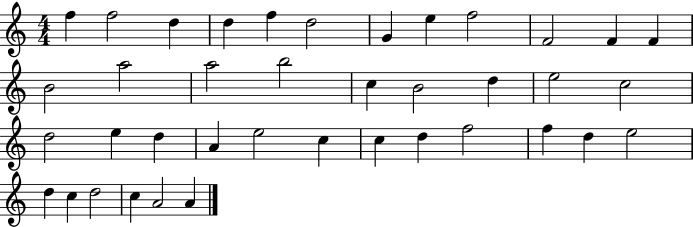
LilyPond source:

{
  \clef treble
  \numericTimeSignature
  \time 4/4
  \key c \major
  f''4 f''2 d''4 | d''4 f''4 d''2 | g'4 e''4 f''2 | f'2 f'4 f'4 | \break b'2 a''2 | a''2 b''2 | c''4 b'2 d''4 | e''2 c''2 | \break d''2 e''4 d''4 | a'4 e''2 c''4 | c''4 d''4 f''2 | f''4 d''4 e''2 | \break d''4 c''4 d''2 | c''4 a'2 a'4 | \bar "|."
}